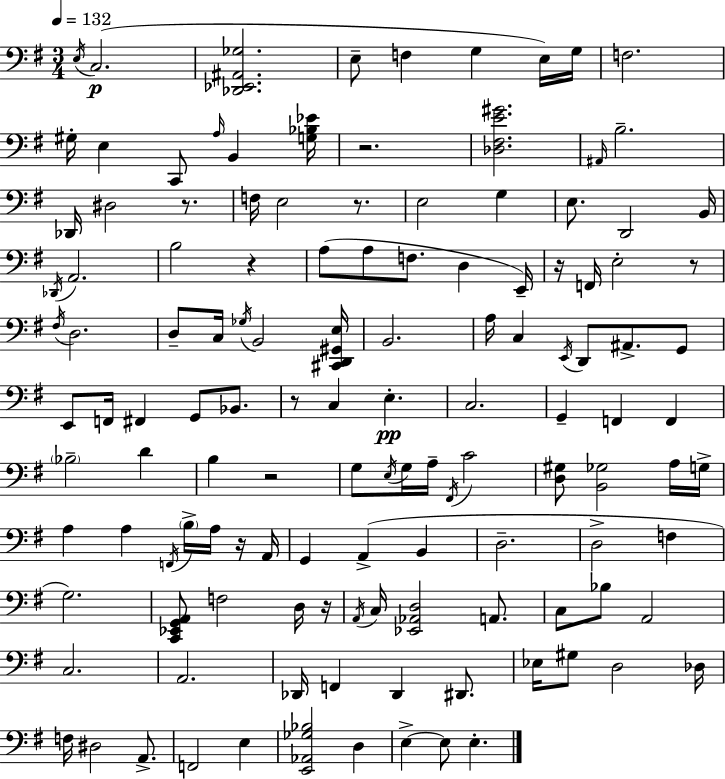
{
  \clef bass
  \numericTimeSignature
  \time 3/4
  \key e \minor
  \tempo 4 = 132
  \acciaccatura { e16 }\p c2.( | <des, ees, ais, ges>2. | e8-- f4 g4 e16) g16 | f2. | \break gis16-. e4 c,8 \grace { a16 } b,4 <g bes ees'>16 | r2. | <des fis e' gis'>2. | \grace { ais,16 } b2.-- | \break des,16 dis2 r8. | f16 e2 r8. | e2 g4 | e8. d,2 b,16 | \break \acciaccatura { des,16 } a,2. | b2 r4 | a8( a8 f8. d4 e,16--) | r16 f,16 e2-. r8 | \break \acciaccatura { fis16 } d2. | d8-- c16 \acciaccatura { ges16 } b,2 <cis, d, gis, e>16 | b,2. | a16 c4 \acciaccatura { e,16 } d,8 ais,8.-> g,8 | \break e,8 f,16 fis,4 g,8 bes,8. | r8 c4 e4.-.\pp | c2. | g,4-- f,4 f,4 | \break \parenthesize bes2-- d'4 | b4 r2 | g8 \acciaccatura { e16 } g16 a16-- \acciaccatura { fis,16 } c'2 | <d gis>8 <b, ges>2 a16 g16-> | \break a4 a4 \acciaccatura { f,16 } \parenthesize b16-> a16 r16 a,16 | g,4 a,4->( b,4 | d2.-- | d2-> f4 | \break g2.) | <c, ees, g, a,>8 f2 d16 r16 | \acciaccatura { a,16 } c16 <ees, aes, d>2 a,8. | c8 bes8 a,2 | \break c2. | a,2. | des,16 f,4 des,4 dis,8. | ees16 gis8 d2 des16 | \break f16 dis2 a,8.-> | f,2 e4 | <e, aes, ges bes>2 d4 | e4->~ e8 e4.-. | \break \bar "|."
}